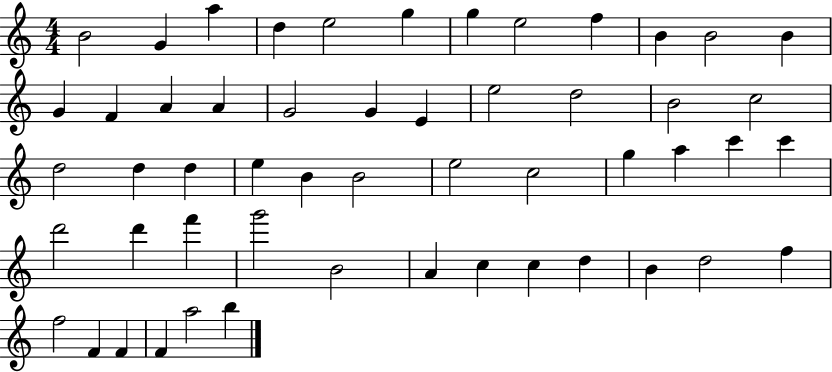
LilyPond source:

{
  \clef treble
  \numericTimeSignature
  \time 4/4
  \key c \major
  b'2 g'4 a''4 | d''4 e''2 g''4 | g''4 e''2 f''4 | b'4 b'2 b'4 | \break g'4 f'4 a'4 a'4 | g'2 g'4 e'4 | e''2 d''2 | b'2 c''2 | \break d''2 d''4 d''4 | e''4 b'4 b'2 | e''2 c''2 | g''4 a''4 c'''4 c'''4 | \break d'''2 d'''4 f'''4 | g'''2 b'2 | a'4 c''4 c''4 d''4 | b'4 d''2 f''4 | \break f''2 f'4 f'4 | f'4 a''2 b''4 | \bar "|."
}